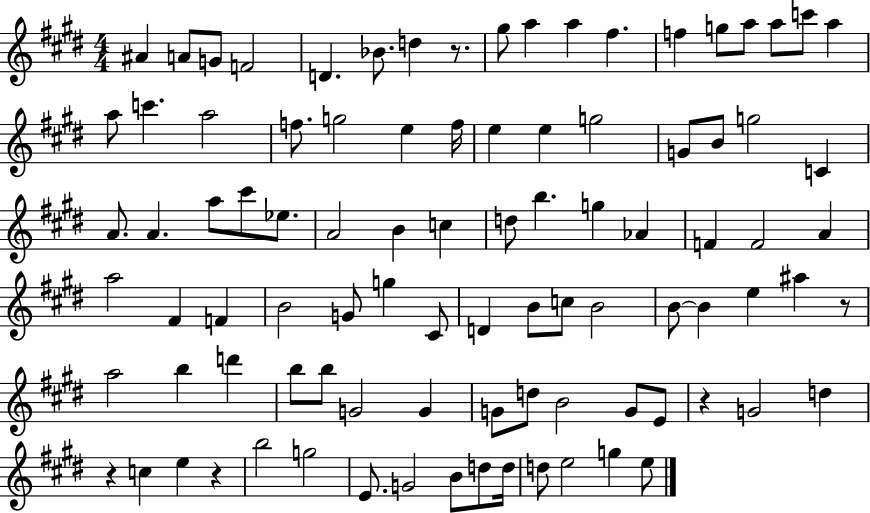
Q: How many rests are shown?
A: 5